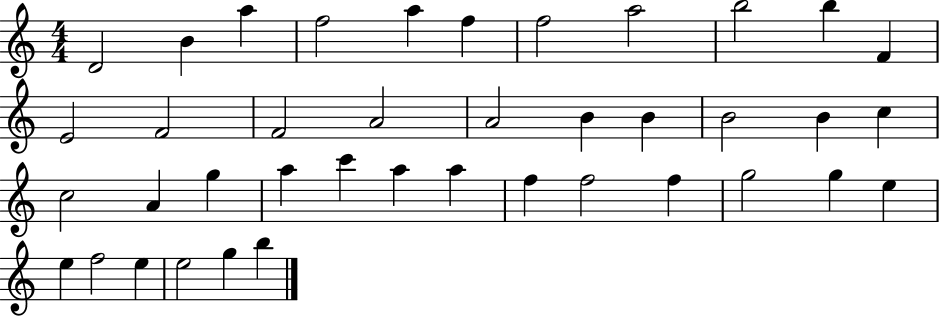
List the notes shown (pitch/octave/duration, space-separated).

D4/h B4/q A5/q F5/h A5/q F5/q F5/h A5/h B5/h B5/q F4/q E4/h F4/h F4/h A4/h A4/h B4/q B4/q B4/h B4/q C5/q C5/h A4/q G5/q A5/q C6/q A5/q A5/q F5/q F5/h F5/q G5/h G5/q E5/q E5/q F5/h E5/q E5/h G5/q B5/q